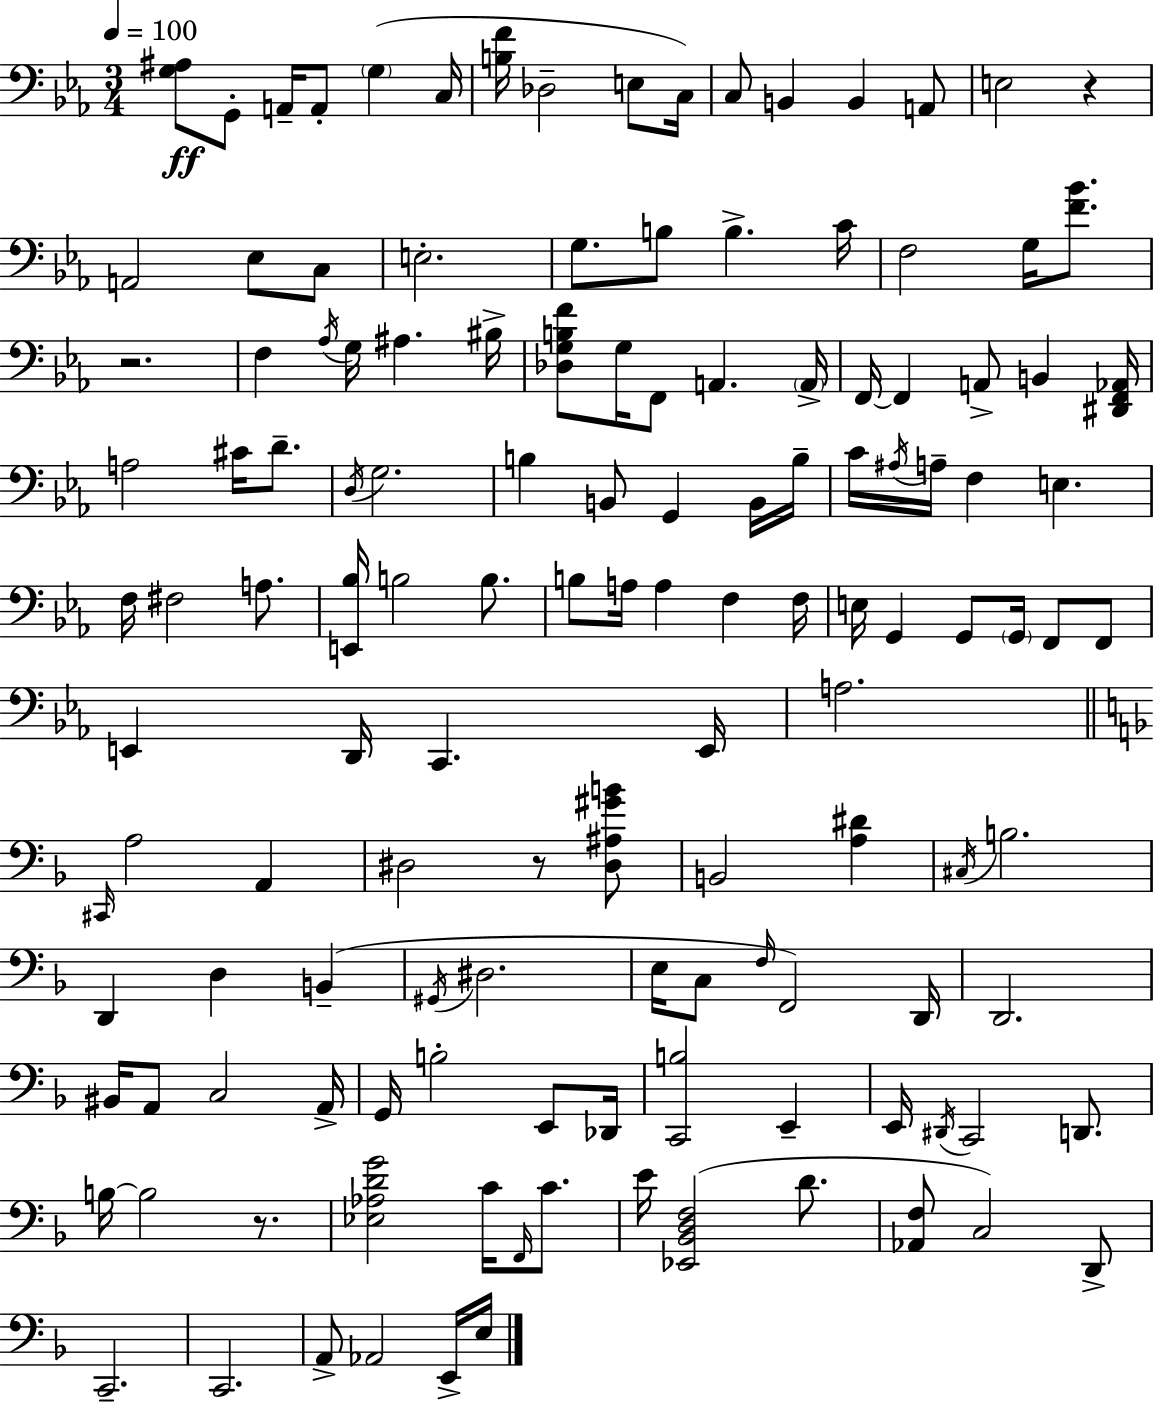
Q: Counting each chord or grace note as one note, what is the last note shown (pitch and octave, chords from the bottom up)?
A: E3